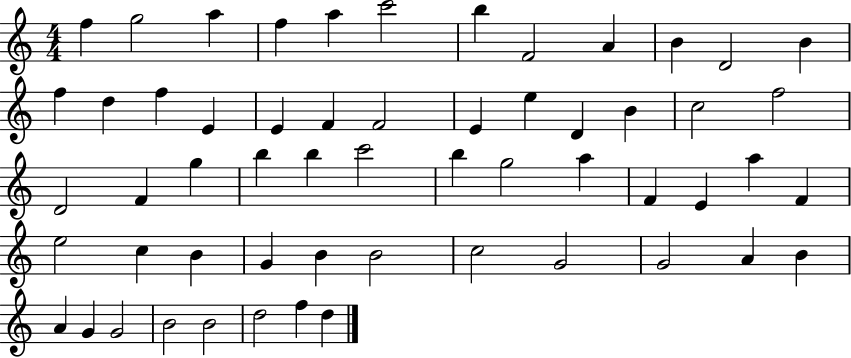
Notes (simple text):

F5/q G5/h A5/q F5/q A5/q C6/h B5/q F4/h A4/q B4/q D4/h B4/q F5/q D5/q F5/q E4/q E4/q F4/q F4/h E4/q E5/q D4/q B4/q C5/h F5/h D4/h F4/q G5/q B5/q B5/q C6/h B5/q G5/h A5/q F4/q E4/q A5/q F4/q E5/h C5/q B4/q G4/q B4/q B4/h C5/h G4/h G4/h A4/q B4/q A4/q G4/q G4/h B4/h B4/h D5/h F5/q D5/q